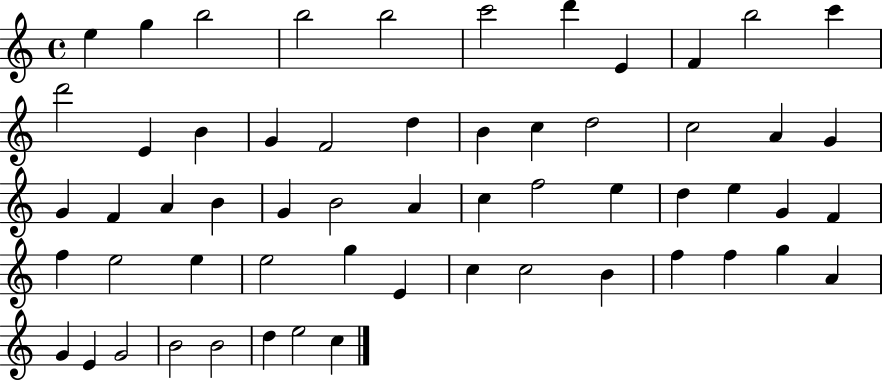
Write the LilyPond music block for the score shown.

{
  \clef treble
  \time 4/4
  \defaultTimeSignature
  \key c \major
  e''4 g''4 b''2 | b''2 b''2 | c'''2 d'''4 e'4 | f'4 b''2 c'''4 | \break d'''2 e'4 b'4 | g'4 f'2 d''4 | b'4 c''4 d''2 | c''2 a'4 g'4 | \break g'4 f'4 a'4 b'4 | g'4 b'2 a'4 | c''4 f''2 e''4 | d''4 e''4 g'4 f'4 | \break f''4 e''2 e''4 | e''2 g''4 e'4 | c''4 c''2 b'4 | f''4 f''4 g''4 a'4 | \break g'4 e'4 g'2 | b'2 b'2 | d''4 e''2 c''4 | \bar "|."
}